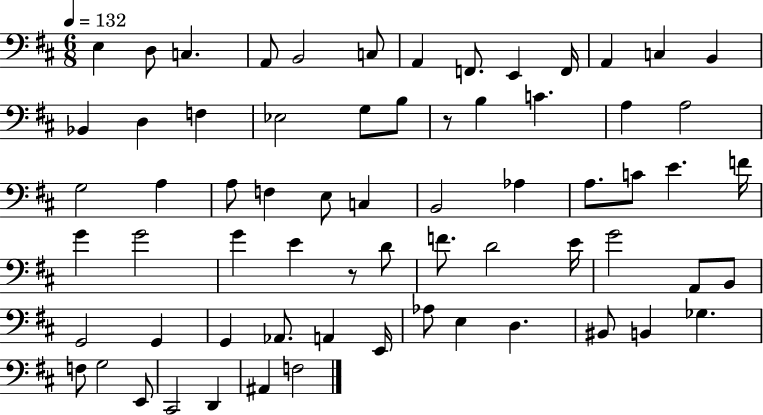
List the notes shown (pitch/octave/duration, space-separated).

E3/q D3/e C3/q. A2/e B2/h C3/e A2/q F2/e. E2/q F2/s A2/q C3/q B2/q Bb2/q D3/q F3/q Eb3/h G3/e B3/e R/e B3/q C4/q. A3/q A3/h G3/h A3/q A3/e F3/q E3/e C3/q B2/h Ab3/q A3/e. C4/e E4/q. F4/s G4/q G4/h G4/q E4/q R/e D4/e F4/e. D4/h E4/s G4/h A2/e B2/e G2/h G2/q G2/q Ab2/e. A2/q E2/s Ab3/e E3/q D3/q. B#2/e B2/q Gb3/q. F3/e G3/h E2/e C#2/h D2/q A#2/q F3/h